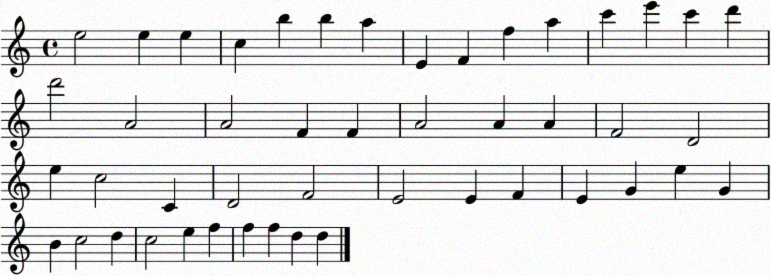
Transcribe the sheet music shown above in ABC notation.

X:1
T:
M:C
L:1/8
K:C
e4 e2 e2 | c2 b2 b2 a2 | E2 F2 f2 a2 | c'2 e'2 c'2 d'2 |
d'4 A4 | A4 F2 F2 | A4 A2 A2 | F4 D4 |
e2 c4 C2 | D4 F4 | E4 E2 F2 | E2 G2 e2 G2 |
B2 c4 d2 | c4 e2 f2 | f2 f2 d2 d2 |]